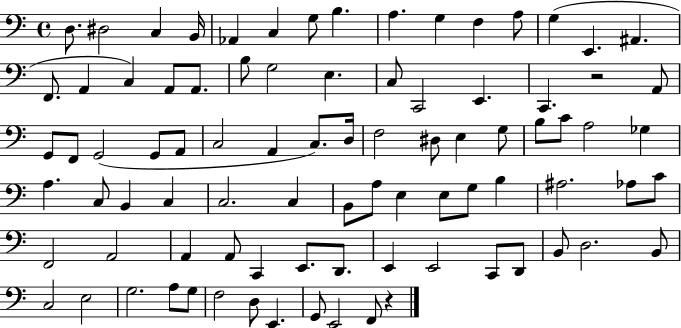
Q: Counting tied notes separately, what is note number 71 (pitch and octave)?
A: D2